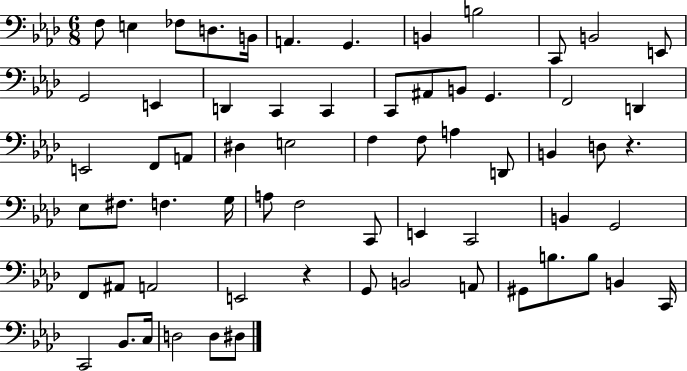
{
  \clef bass
  \numericTimeSignature
  \time 6/8
  \key aes \major
  f8 e4 fes8 d8. b,16 | a,4. g,4. | b,4 b2 | c,8 b,2 e,8 | \break g,2 e,4 | d,4 c,4 c,4 | c,8 ais,8 b,8 g,4. | f,2 d,4 | \break e,2 f,8 a,8 | dis4 e2 | f4 f8 a4 d,8 | b,4 d8 r4. | \break ees8 fis8. f4. g16 | a8 f2 c,8 | e,4 c,2 | b,4 g,2 | \break f,8 ais,8 a,2 | e,2 r4 | g,8 b,2 a,8 | gis,8 b8. b8 b,4 c,16 | \break c,2 bes,8. c16 | d2 d8 dis8 | \bar "|."
}